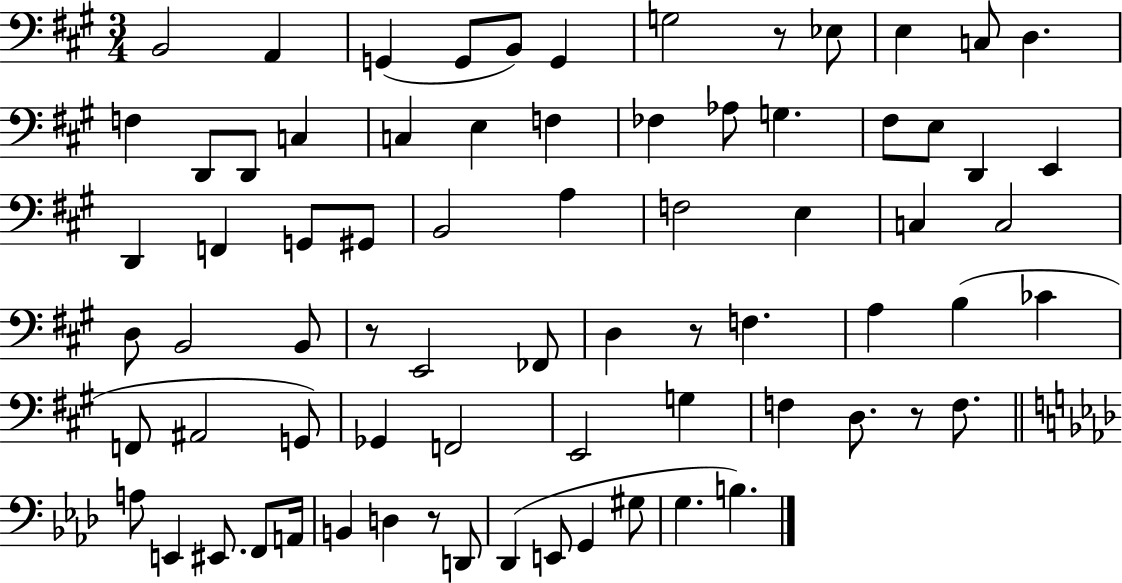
B2/h A2/q G2/q G2/e B2/e G2/q G3/h R/e Eb3/e E3/q C3/e D3/q. F3/q D2/e D2/e C3/q C3/q E3/q F3/q Fb3/q Ab3/e G3/q. F#3/e E3/e D2/q E2/q D2/q F2/q G2/e G#2/e B2/h A3/q F3/h E3/q C3/q C3/h D3/e B2/h B2/e R/e E2/h Fb2/e D3/q R/e F3/q. A3/q B3/q Cb4/q F2/e A#2/h G2/e Gb2/q F2/h E2/h G3/q F3/q D3/e. R/e F3/e. A3/e E2/q E#2/e. F2/e A2/s B2/q D3/q R/e D2/e Db2/q E2/e G2/q G#3/e G3/q. B3/q.